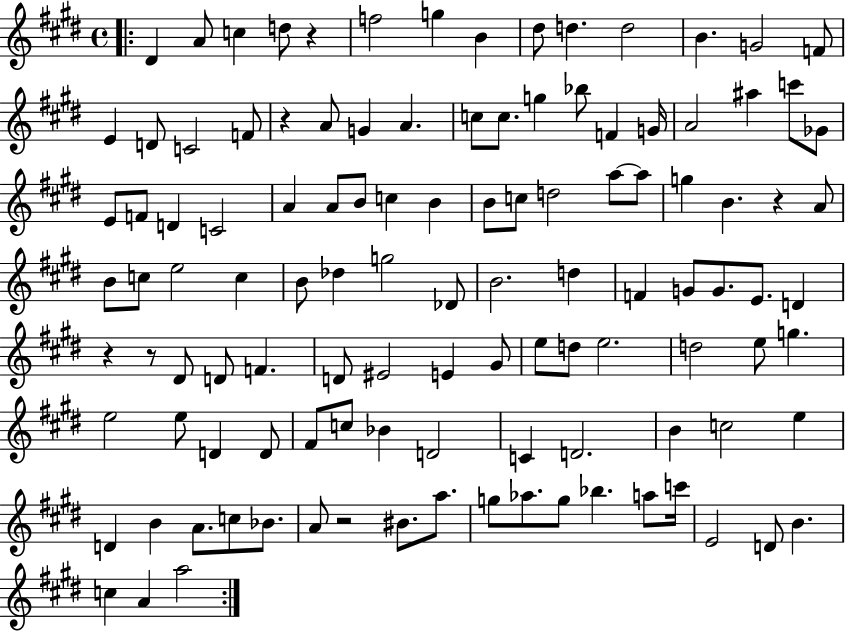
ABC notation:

X:1
T:
M:C
L:1/8
K:E
|: D2 A =c2 =d z2 | =f4 =g2 B2 | d =d3 =d4 | B3 =G4 =F |
E2 =D =C4 =F | z2 A =G2 A3 | =c =c3/2 =g2 _b =F2 =G/2 | A4 ^a2 =c' _G |
E =F =D2 =C4 | A2 A B =c2 B2 | B =c =d4 a- a | =g2 B3 z2 A |
B =c e4 =c2 | B _d2 =g4 _D | B6 =d2 | =F2 =G =G3/2 E3/2 =D2 |
z2 z D =D =F3 | =D ^E4 =E2 G | e =d e6 | =d4 e =g3 |
e4 e =D2 =D | F =c _B2 =D4 | =C2 =D6 | B2 =c4 e2 |
=D2 B2 A3/2 =c _B3/2 | A z4 ^B3/2 a3/2 | =g _a3/2 =g _b3 =a =c'/2 | E4 =D B3 |
=c2 A2 a4 :|